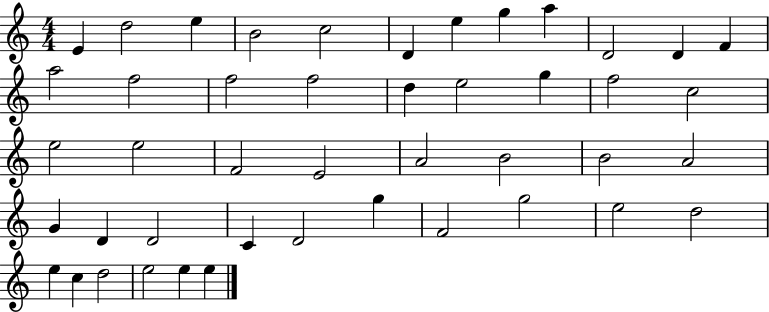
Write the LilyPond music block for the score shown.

{
  \clef treble
  \numericTimeSignature
  \time 4/4
  \key c \major
  e'4 d''2 e''4 | b'2 c''2 | d'4 e''4 g''4 a''4 | d'2 d'4 f'4 | \break a''2 f''2 | f''2 f''2 | d''4 e''2 g''4 | f''2 c''2 | \break e''2 e''2 | f'2 e'2 | a'2 b'2 | b'2 a'2 | \break g'4 d'4 d'2 | c'4 d'2 g''4 | f'2 g''2 | e''2 d''2 | \break e''4 c''4 d''2 | e''2 e''4 e''4 | \bar "|."
}